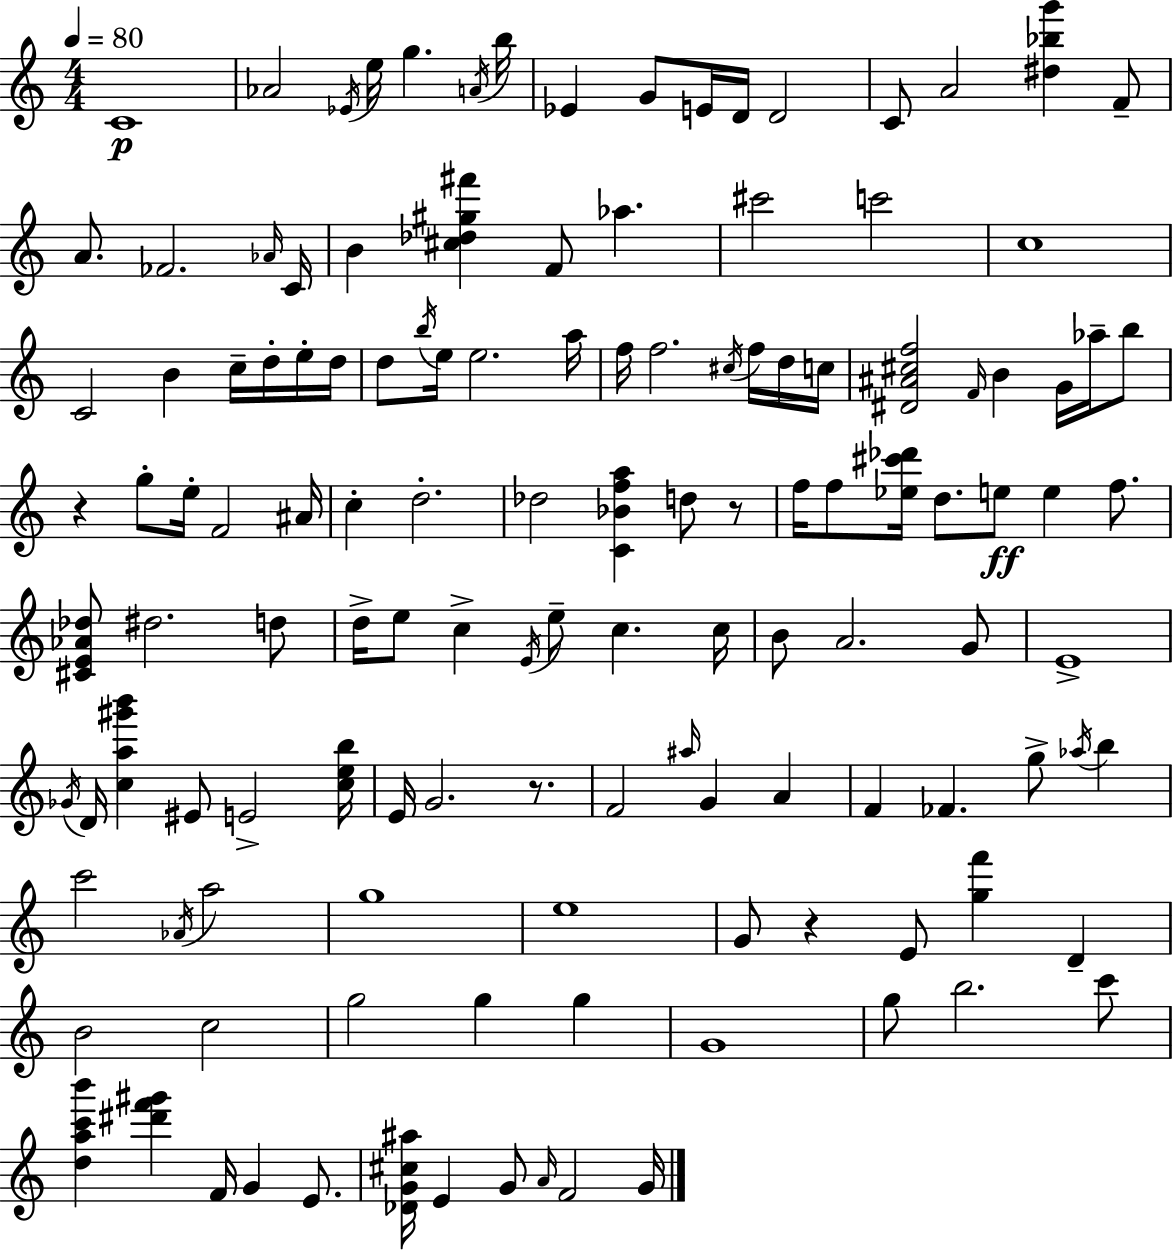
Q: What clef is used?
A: treble